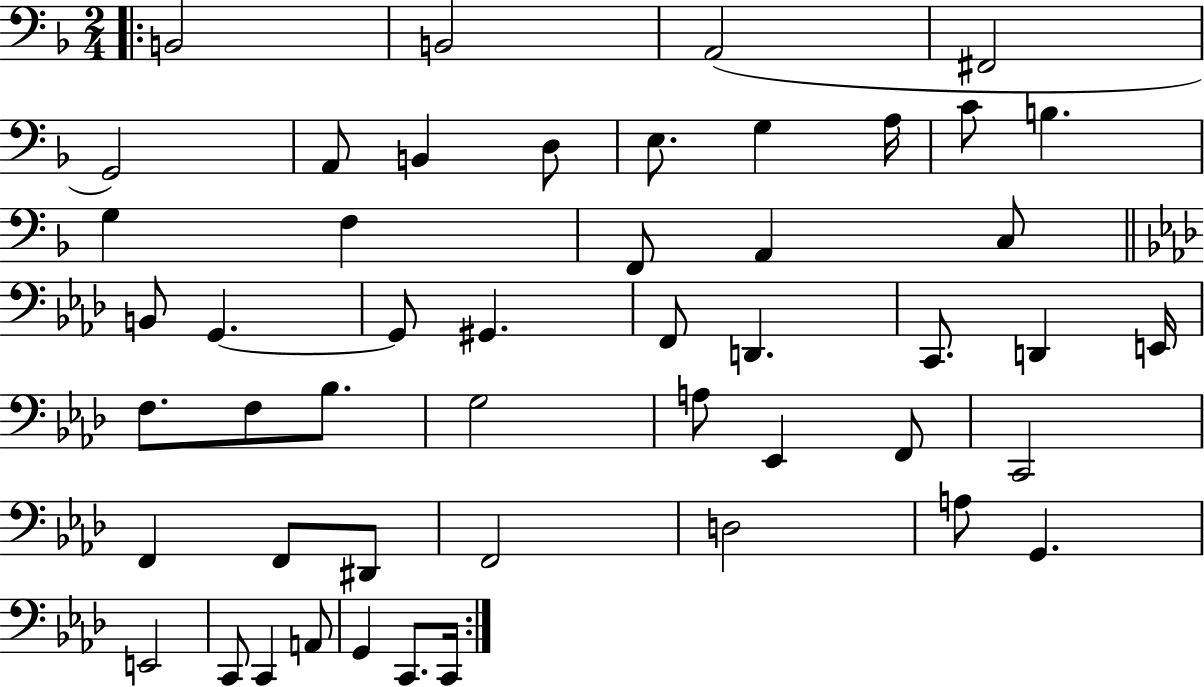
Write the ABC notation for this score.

X:1
T:
M:2/4
L:1/8
K:F clef=bass
|: =B,,4 | =B,,4 | (A,,4 | ^F,,4 |
G,,4) | A,, =B,,2 D, | E,3/2 G,2 A,/2 | C =B,3 |
G,2 F,2 | F,, A,,2 C, ||
K:Ab clef=bass
=B,, G,,3- | G,, ^G,,3 | F,, =D,,3 | C,,3/2 =D,,2 =E,,/2 |
F,3/2 F, B,3/2 | G,4 | =A, E,,2 F,, | C,,4 |
F,,2 F,, ^D,, | F,,4 | =D,4 | =A, G,,3 |
=E,,4 | C,, C,,2 =A,, | G,,2 C,,3/2 C,,/2 :|